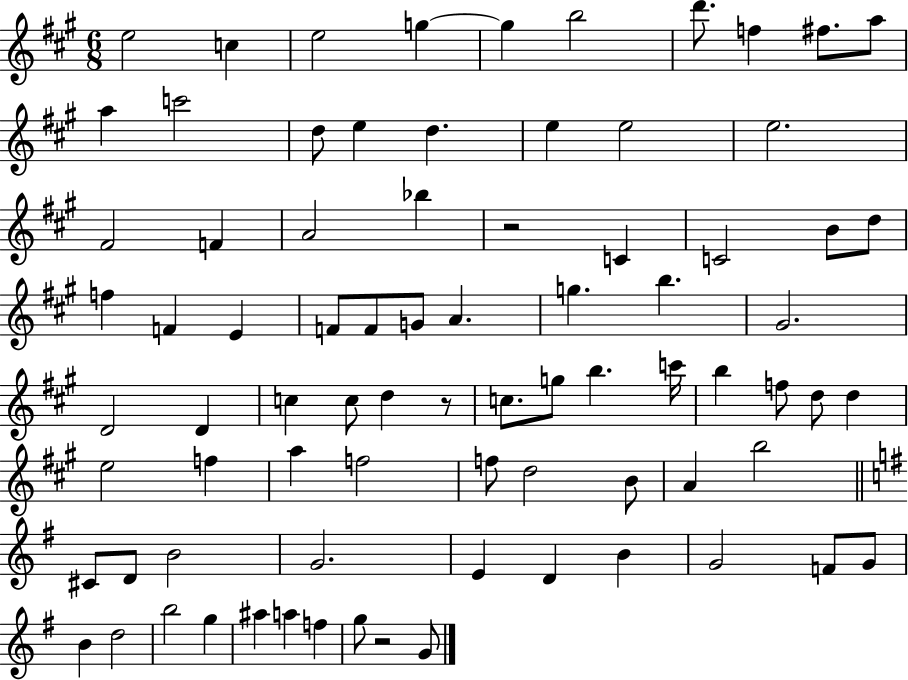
{
  \clef treble
  \numericTimeSignature
  \time 6/8
  \key a \major
  e''2 c''4 | e''2 g''4~ | g''4 b''2 | d'''8. f''4 fis''8. a''8 | \break a''4 c'''2 | d''8 e''4 d''4. | e''4 e''2 | e''2. | \break fis'2 f'4 | a'2 bes''4 | r2 c'4 | c'2 b'8 d''8 | \break f''4 f'4 e'4 | f'8 f'8 g'8 a'4. | g''4. b''4. | gis'2. | \break d'2 d'4 | c''4 c''8 d''4 r8 | c''8. g''8 b''4. c'''16 | b''4 f''8 d''8 d''4 | \break e''2 f''4 | a''4 f''2 | f''8 d''2 b'8 | a'4 b''2 | \break \bar "||" \break \key g \major cis'8 d'8 b'2 | g'2. | e'4 d'4 b'4 | g'2 f'8 g'8 | \break b'4 d''2 | b''2 g''4 | ais''4 a''4 f''4 | g''8 r2 g'8 | \break \bar "|."
}